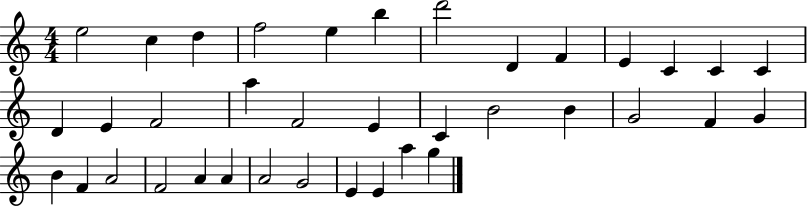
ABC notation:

X:1
T:
M:4/4
L:1/8
K:C
e4 c2 d2 | f4 e2 b2 | d'4 D2 F2 | E2 C2 C2 C2 |
D2 E2 F4 | a2 F4 E2 | C2 B4 B2 | G4 F2 G2 |
B2 F2 A4 | F4 A2 A2 | A4 G4 | E2 E2 a2 g2 |]